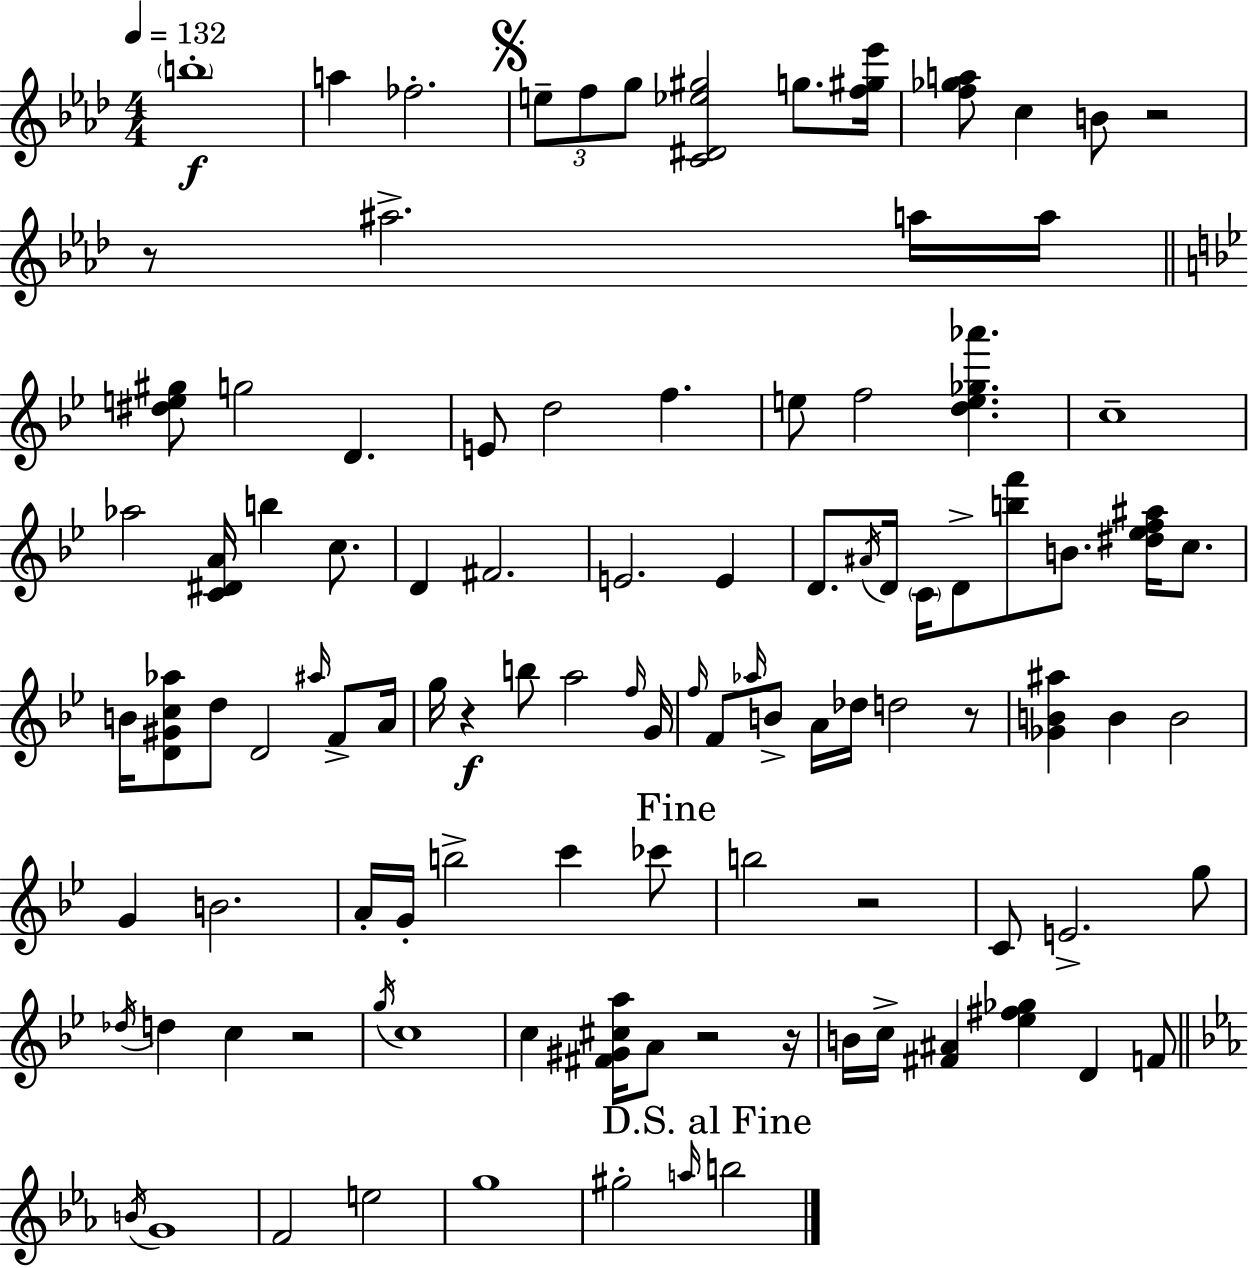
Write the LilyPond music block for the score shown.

{
  \clef treble
  \numericTimeSignature
  \time 4/4
  \key aes \major
  \tempo 4 = 132
  \parenthesize b''1-.\f | a''4 fes''2.-. | \mark \markup { \musicglyph "scripts.segno" } \tuplet 3/2 { e''8-- f''8 g''8 } <c' dis' ees'' gis''>2 g''8. <f'' gis'' ees'''>16 | <f'' ges'' a''>8 c''4 b'8 r2 | \break r8 ais''2.-> a''16 a''16 | \bar "||" \break \key bes \major <dis'' e'' gis''>8 g''2 d'4. | e'8 d''2 f''4. | e''8 f''2 <d'' e'' ges'' aes'''>4. | c''1-- | \break aes''2 <c' dis' a'>16 b''4 c''8. | d'4 fis'2. | e'2. e'4 | d'8. \acciaccatura { ais'16 } d'16 \parenthesize c'16 d'8-> <b'' f'''>8 b'8. <dis'' ees'' f'' ais''>16 c''8. | \break b'16 <d' gis' c'' aes''>8 d''8 d'2 \grace { ais''16 } f'8-> a'16 | g''16 r4\f b''8 a''2 \grace { f''16 } g'16 | \grace { f''16 } f'8 \grace { aes''16 } b'8-> a'16 des''16 d''2 r8 | <ges' b' ais''>4 b'4 b'2 | \break g'4 b'2. | a'16-. g'16-. b''2-> c'''4 ces'''8 | \once \override Score.RehearsalMark.break-visibility = #begin-of-line-invisible \once \override Score.RehearsalMark.self-alignment-X = #RIGHT \mark "Fine" b''2 r2 | c'8 e'2.-> g''8 | \break \acciaccatura { des''16 } d''4 c''4 r2 | \acciaccatura { g''16 } c''1 | c''4 <fis' gis' cis'' a''>16 a'8 r2 r16 | b'16 c''16-> <fis' ais'>4 <ees'' fis'' ges''>4 d'4 f'8 | \break \bar "||" \break \key ees \major \acciaccatura { b'16 } g'1 | f'2 e''2 | g''1 | gis''2-. \grace { a''16 } b''2 | \break \once \override Score.RehearsalMark.break-visibility = #begin-of-line-invisible \once \override Score.RehearsalMark.self-alignment-X = #RIGHT \mark "D.S. al Fine" \bar "|."
}